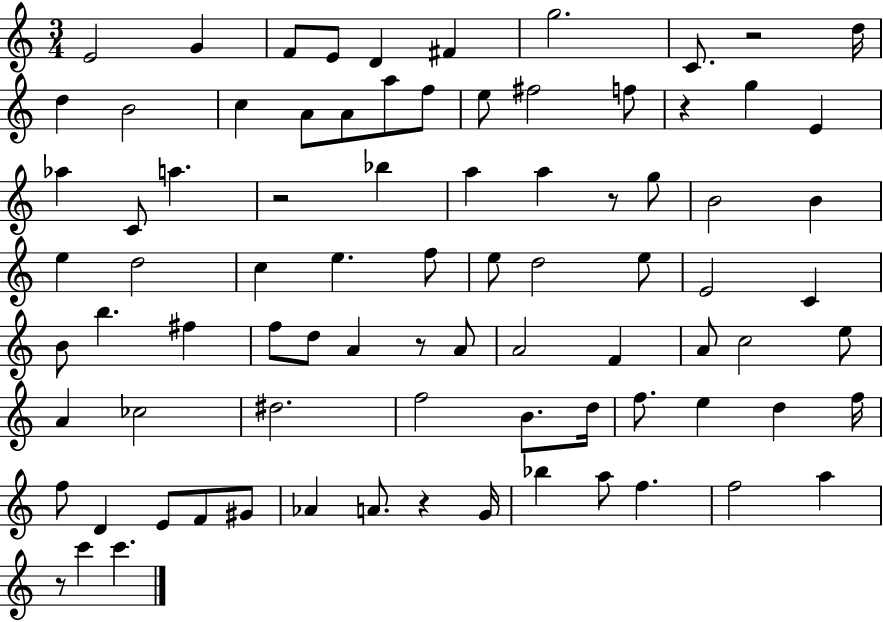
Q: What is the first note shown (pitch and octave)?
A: E4